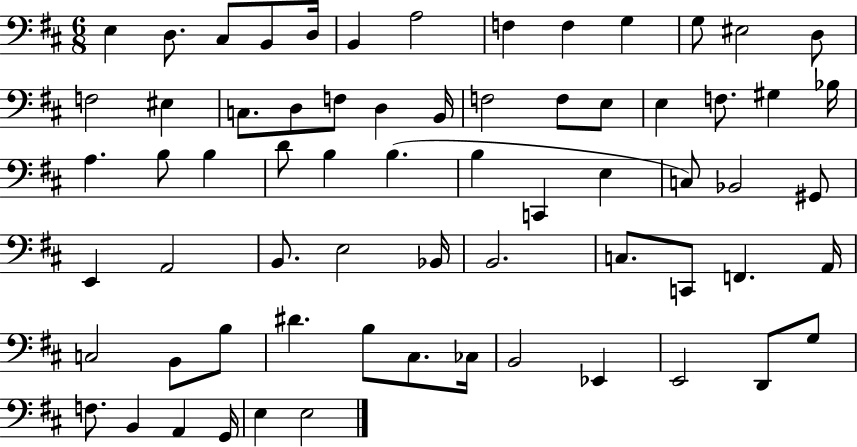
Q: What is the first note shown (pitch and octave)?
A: E3